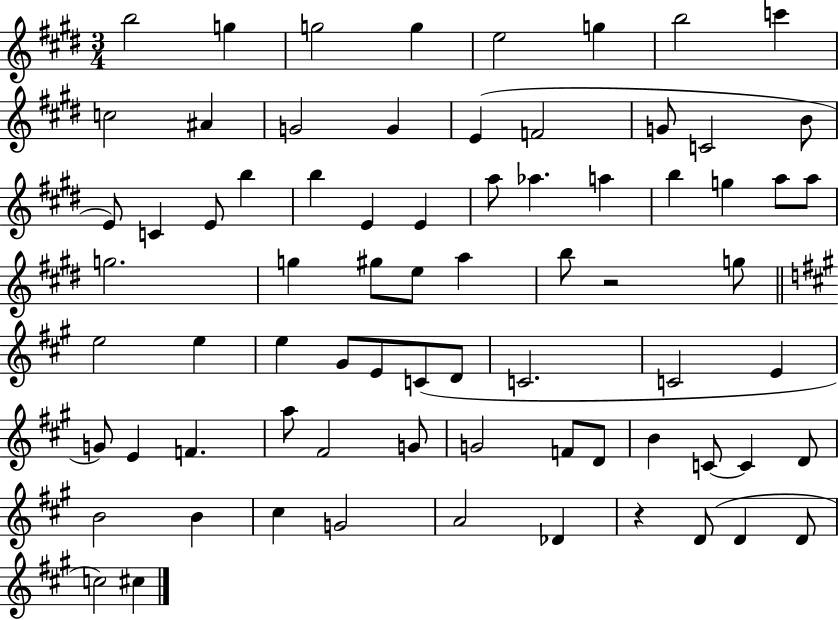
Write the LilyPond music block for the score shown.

{
  \clef treble
  \numericTimeSignature
  \time 3/4
  \key e \major
  b''2 g''4 | g''2 g''4 | e''2 g''4 | b''2 c'''4 | \break c''2 ais'4 | g'2 g'4 | e'4( f'2 | g'8 c'2 b'8 | \break e'8) c'4 e'8 b''4 | b''4 e'4 e'4 | a''8 aes''4. a''4 | b''4 g''4 a''8 a''8 | \break g''2. | g''4 gis''8 e''8 a''4 | b''8 r2 g''8 | \bar "||" \break \key a \major e''2 e''4 | e''4 gis'8 e'8 c'8( d'8 | c'2. | c'2 e'4 | \break g'8) e'4 f'4. | a''8 fis'2 g'8 | g'2 f'8 d'8 | b'4 c'8~ c'4 d'8 | \break b'2 b'4 | cis''4 g'2 | a'2 des'4 | r4 d'8( d'4 d'8 | \break c''2) cis''4 | \bar "|."
}